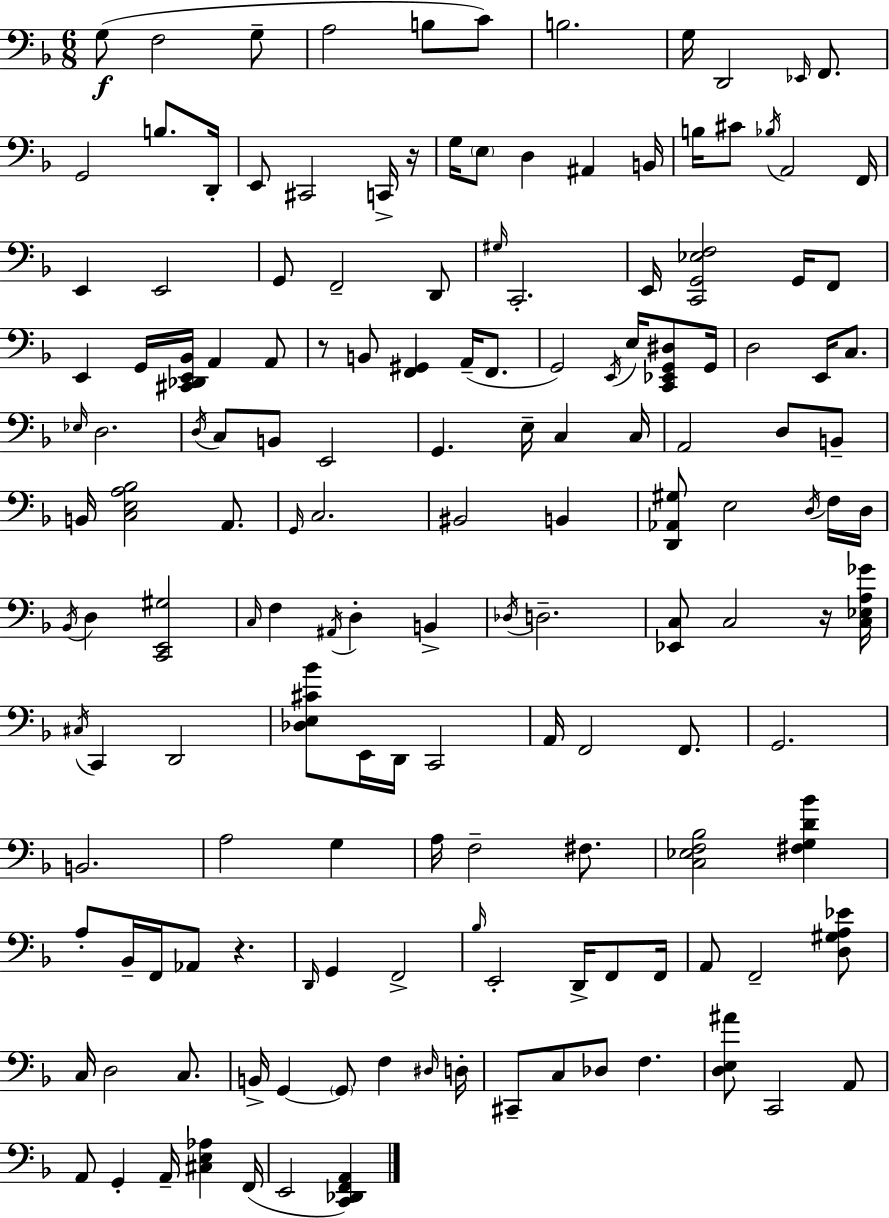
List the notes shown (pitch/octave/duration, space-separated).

G3/e F3/h G3/e A3/h B3/e C4/e B3/h. G3/s D2/h {Eb2/s} F2/e. G2/h B3/e. D2/s E2/e C#2/h C2/s R/s G3/s E3/e D3/q A#2/q B2/s B3/s C#4/e {Bb3/s} A2/h F2/s E2/q E2/h G2/e F2/h D2/e {G#3/s} C2/h. E2/s [C2,G2,Eb3,F3]/h G2/s F2/e E2/q G2/s [C#2,Db2,E2,Bb2]/s A2/q A2/e R/e B2/e [F2,G#2]/q A2/s F2/e. G2/h {E2/s} E3/s [C2,Eb2,G2,D#3]/e G2/s D3/h E2/s C3/e. {Eb3/s} D3/h. {D3/s} C3/e B2/e E2/h G2/q. E3/s C3/q C3/s A2/h D3/e B2/e B2/s [C3,E3,A3,Bb3]/h A2/e. {G2/s} C3/h. B#2/h B2/q [D2,Ab2,G#3]/e E3/h {D3/s} F3/s D3/s {Bb2/s} D3/q [C2,E2,G#3]/h {C3/s} F3/q {A#2/s} D3/q B2/q {Db3/s} D3/h. [Eb2,C3]/e C3/h R/s [C3,Eb3,A3,Gb4]/s {C#3/s} C2/q D2/h [Db3,E3,C#4,Bb4]/e E2/s D2/s C2/h A2/s F2/h F2/e. G2/h. B2/h. A3/h G3/q A3/s F3/h F#3/e. [C3,Eb3,F3,Bb3]/h [F#3,G3,D4,Bb4]/q A3/e Bb2/s F2/s Ab2/e R/q. {D2/s} G2/q F2/h {Bb3/s} E2/h D2/s F2/e F2/s A2/e F2/h [D3,G#3,A3,Eb4]/e C3/s D3/h C3/e. B2/s G2/q G2/e F3/q {D#3/s} D3/s C#2/e C3/e Db3/e F3/q. [D3,E3,A#4]/e C2/h A2/e A2/e G2/q A2/s [C#3,E3,Ab3]/q F2/s E2/h [C2,Db2,F2,A2]/q